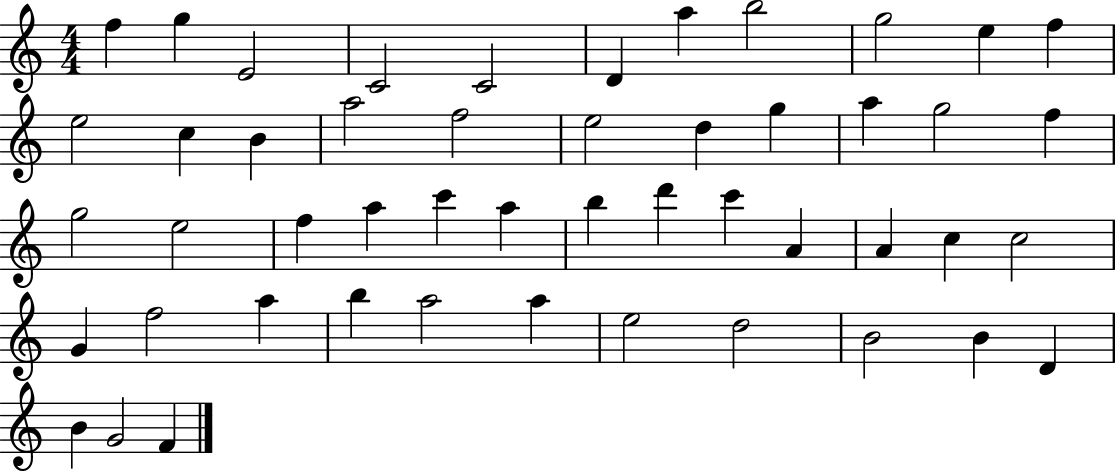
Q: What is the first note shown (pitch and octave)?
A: F5